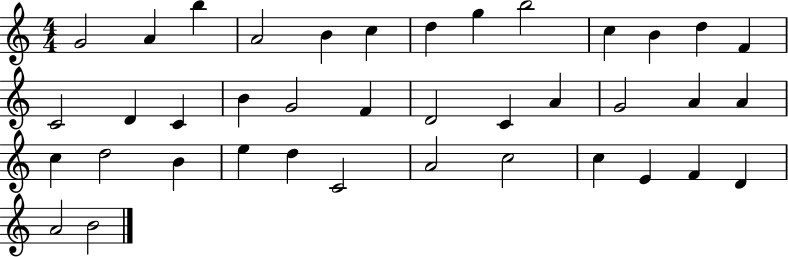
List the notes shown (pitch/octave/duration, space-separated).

G4/h A4/q B5/q A4/h B4/q C5/q D5/q G5/q B5/h C5/q B4/q D5/q F4/q C4/h D4/q C4/q B4/q G4/h F4/q D4/h C4/q A4/q G4/h A4/q A4/q C5/q D5/h B4/q E5/q D5/q C4/h A4/h C5/h C5/q E4/q F4/q D4/q A4/h B4/h